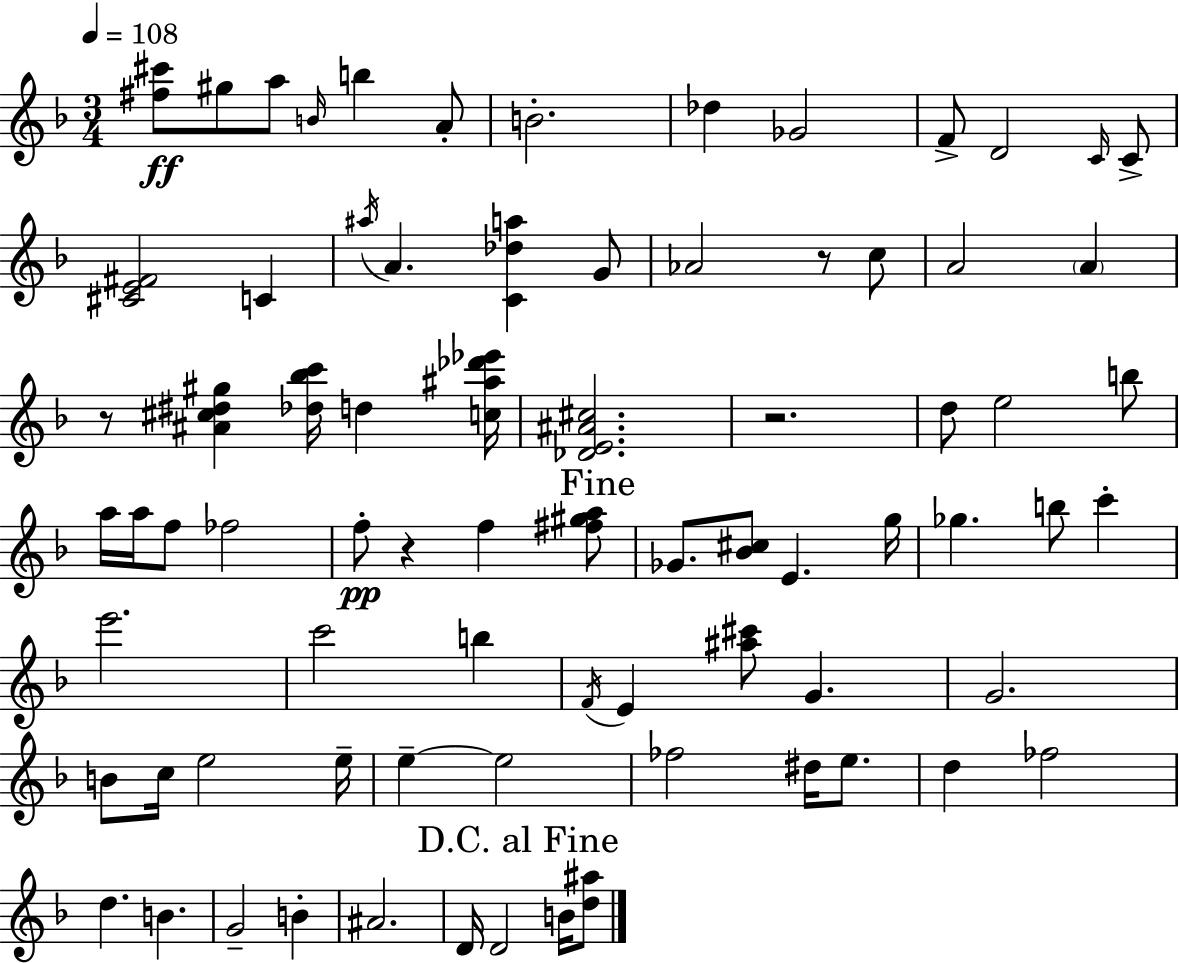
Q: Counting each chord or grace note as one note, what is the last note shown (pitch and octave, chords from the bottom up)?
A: [D5,A#5]